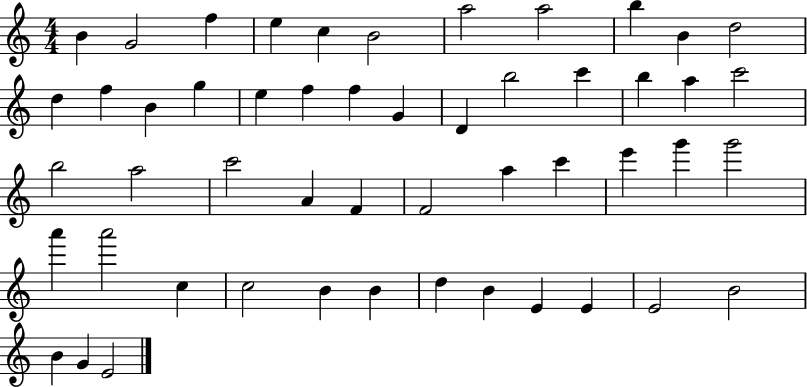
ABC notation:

X:1
T:
M:4/4
L:1/8
K:C
B2 G4 f2 | e2 c2 B4 | a4 a4 | b2 B2 d4 |
d2 f2 B2 g2 | e2 f2 f2 G2 | D2 b4 c'2 | b2 a2 c'4 |
b4 a4 | c'4 A2 F2 | F4 a2 c'2 | e'2 g'2 g'4 |
a'2 a'4 c2 | c4 B2 B2 | d2 B2 E2 E2 | E4 B4 |
B2 G2 E4 |]